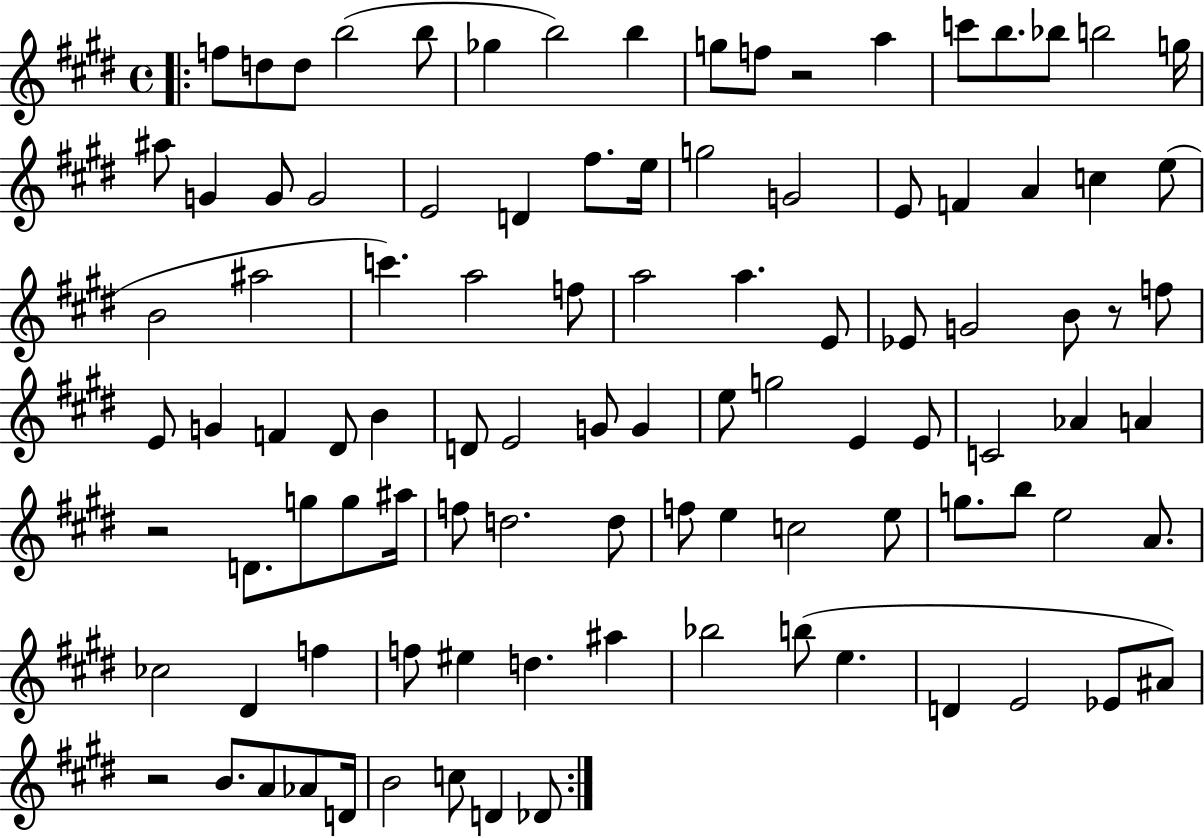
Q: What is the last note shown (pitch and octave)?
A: Db4